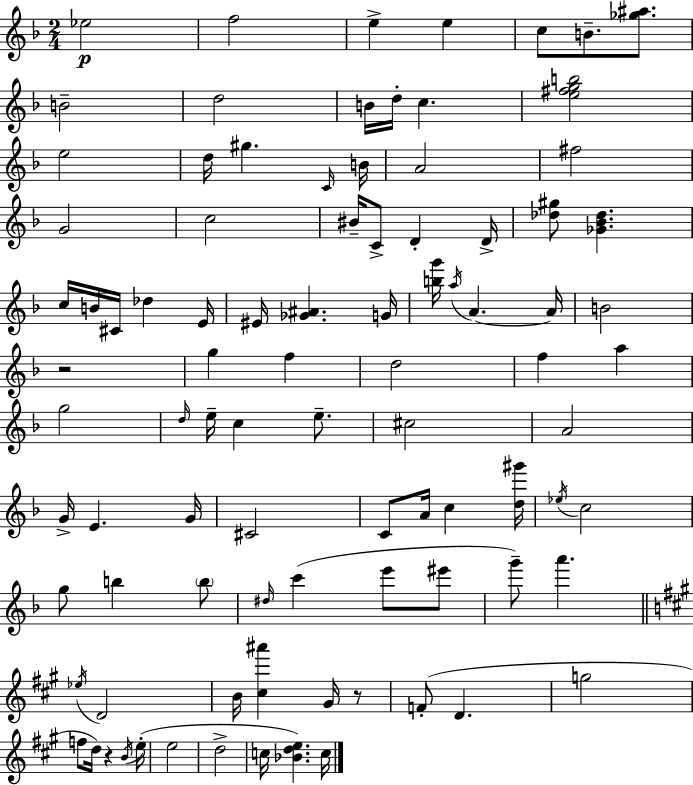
Eb5/h F5/h E5/q E5/q C5/e B4/e. [Gb5,A#5]/e. B4/h D5/h B4/s D5/s C5/q. [E5,F#5,G5,B5]/h E5/h D5/s G#5/q. {C4/s} B4/s A4/h F#5/h G4/h C5/h B#4/s C4/e D4/q D4/s [Db5,G#5]/e [Gb4,Bb4,Db5]/q. C5/s B4/s C#4/s Db5/q E4/s E#4/s [Gb4,A#4]/q. G4/s [B5,G6]/s {A5/s} A4/q. A4/s B4/h R/h G5/q F5/q D5/h F5/q A5/q G5/h {D5/s} E5/s C5/q E5/e. C#5/h A4/h G4/s E4/q. G4/s C#4/h C4/e A4/s C5/q [D5,G#6]/s {Eb5/s} C5/h G5/e B5/q B5/e {D#5/s} C6/q E6/e E#6/e G6/e A6/q. {Eb5/s} D4/h B4/s [C#5,A#6]/q G#4/s R/e F4/e D4/q. G5/h F5/e D5/s R/q {B4/s} E5/s E5/h D5/h C5/s [Bb4,D5,E5]/q. C5/s